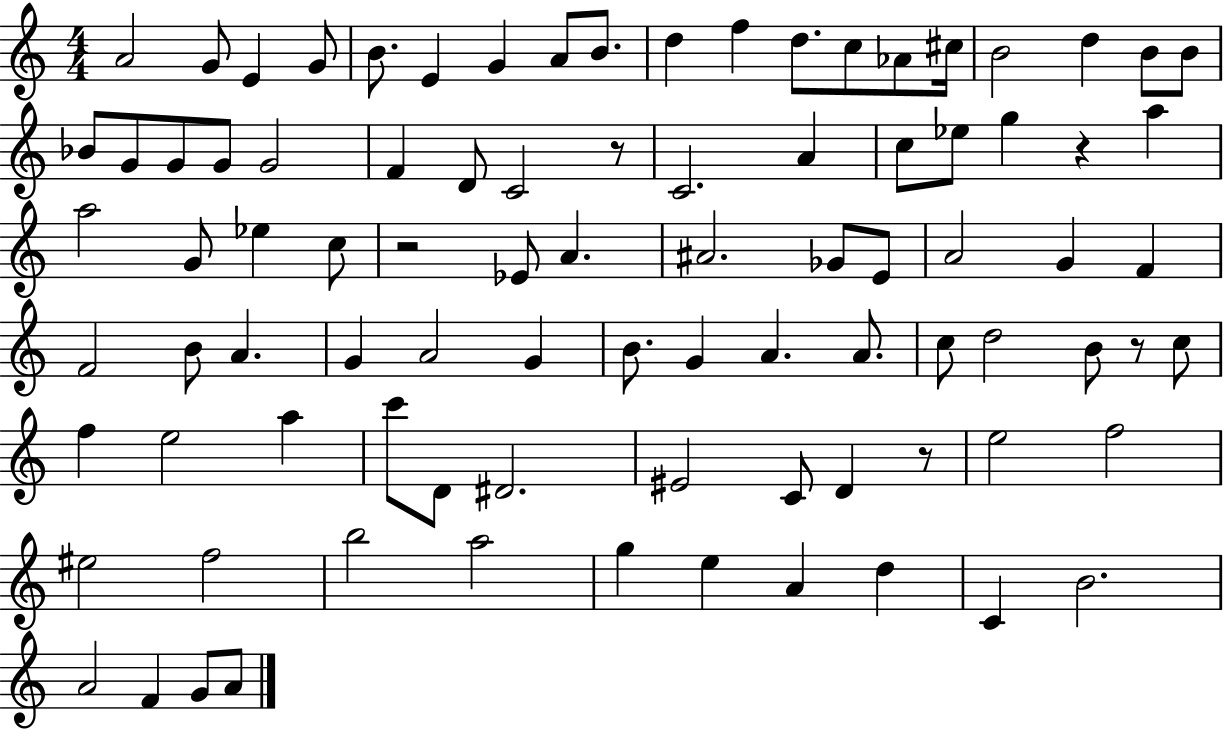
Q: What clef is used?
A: treble